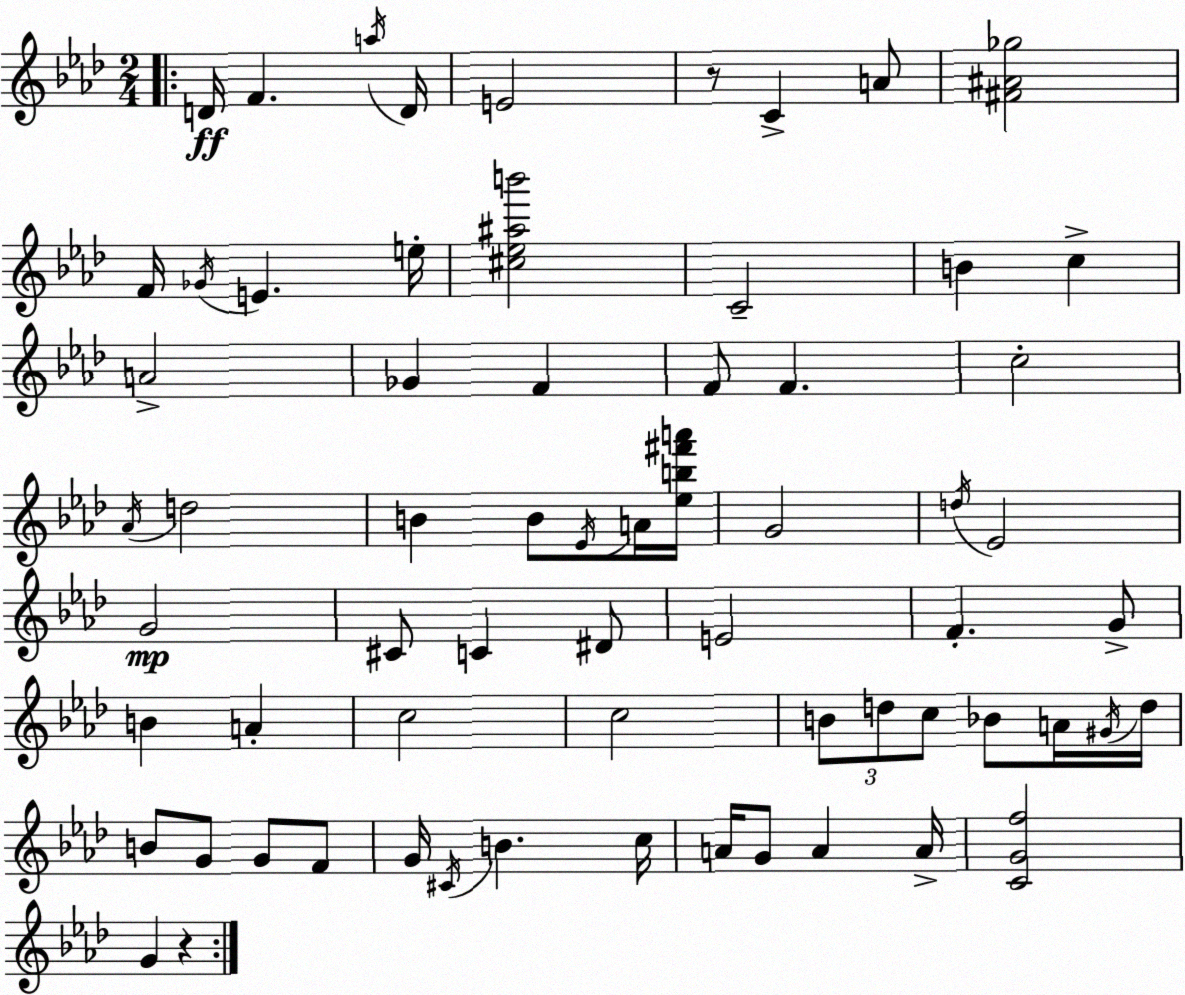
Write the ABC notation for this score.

X:1
T:
M:2/4
L:1/8
K:Ab
|: !ff!=D/2 F3 {/=a/2} =D/2 | =E4 | z !accent!C2 =A | [^F^A_g]4 |
F/2 {/_G/2} =E3 .=e/2 | [^ce^a=b']4 | !tenuto!C4 | =B2 !accent!c2 |
!accent!=A4 | _G2 F2 | F F3 | .c4 |
{/A/2} =d4 | =B2 =B {/E/2} =A/2 [e=b^f'=a']/2 | G4 | {/=d/2} E4 |
!mp!G4 | ^C =C2 ^D | =E4 | .F3 !accent!G |
=B2 .=A2 | c4 | c4 | (3=B =d c _B =A/2 {/^G/2} =d/2 |
=B G G F | G/2 {/^C/2} =B3 =c/2 | =A/2 G =A2 !accent!=A/2 | [CGf]4 |
G2 z2 :|